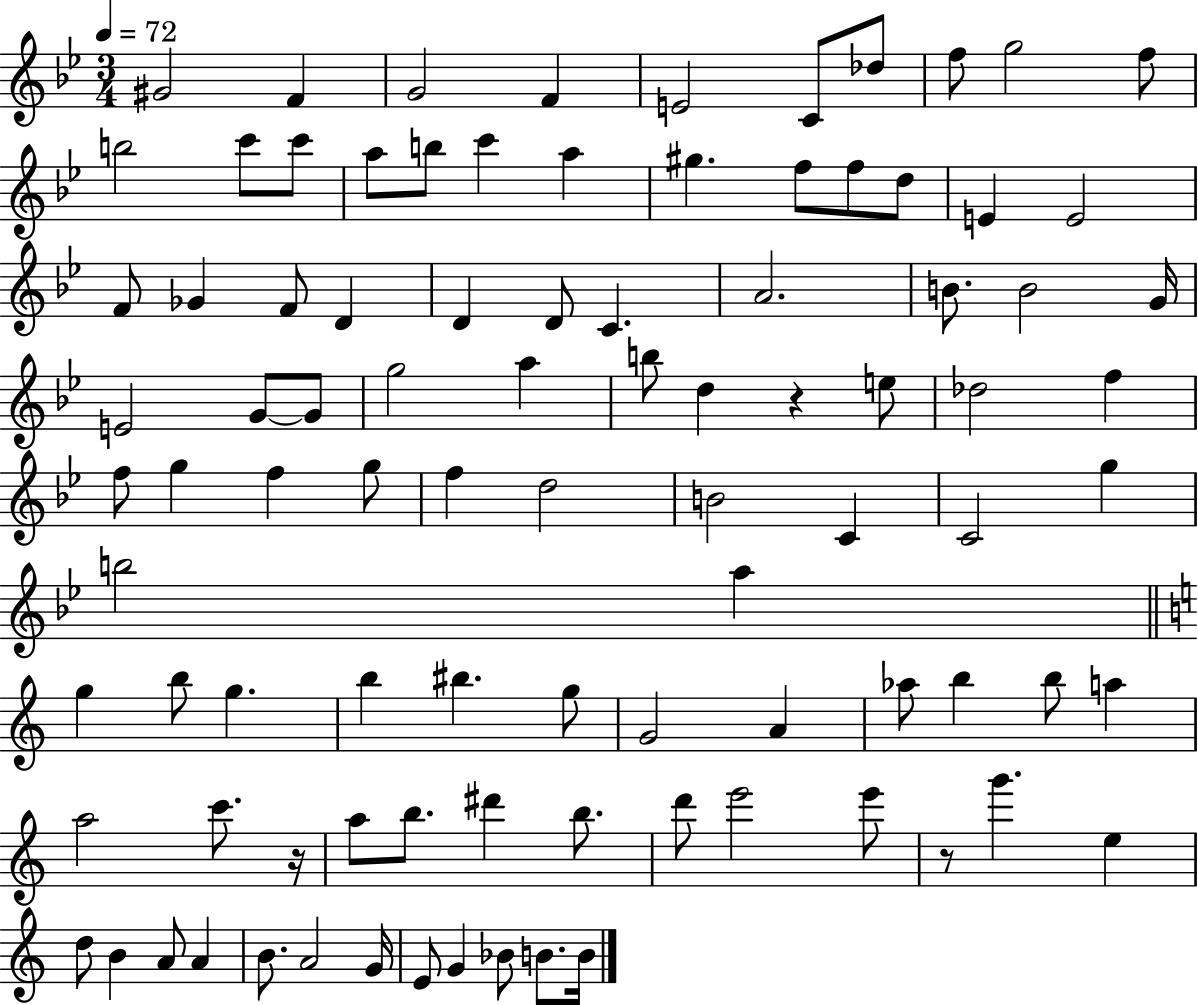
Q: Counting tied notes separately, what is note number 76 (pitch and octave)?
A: E6